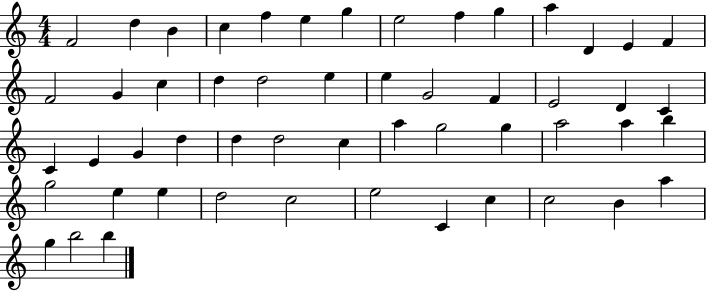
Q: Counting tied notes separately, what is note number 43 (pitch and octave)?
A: D5